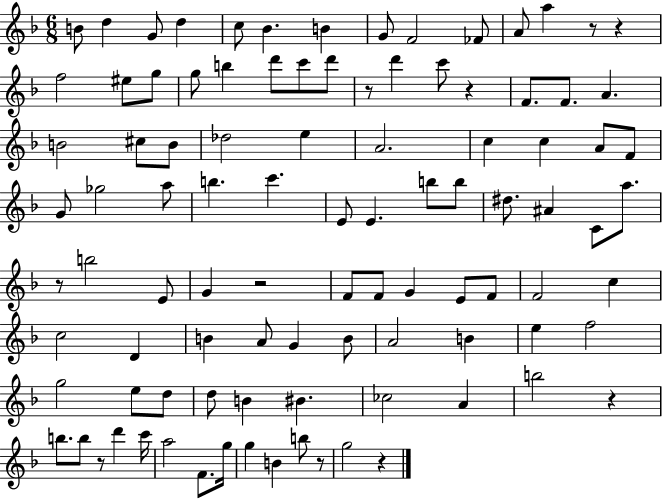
B4/e D5/q G4/e D5/q C5/e Bb4/q. B4/q G4/e F4/h Fb4/e A4/e A5/q R/e R/q F5/h E#5/e G5/e G5/e B5/q D6/e C6/e D6/e R/e D6/q C6/e R/q F4/e. F4/e. A4/q. B4/h C#5/e B4/e Db5/h E5/q A4/h. C5/q C5/q A4/e F4/e G4/e Gb5/h A5/e B5/q. C6/q. E4/e E4/q. B5/e B5/e D#5/e. A#4/q C4/e A5/e. R/e B5/h E4/e G4/q R/h F4/e F4/e G4/q E4/e F4/e F4/h C5/q C5/h D4/q B4/q A4/e G4/q B4/e A4/h B4/q E5/q F5/h G5/h E5/e D5/e D5/e B4/q B#4/q. Cb5/h A4/q B5/h R/q B5/e. B5/e R/e D6/q C6/s A5/h F4/e. G5/s G5/q B4/q B5/e R/e G5/h R/q